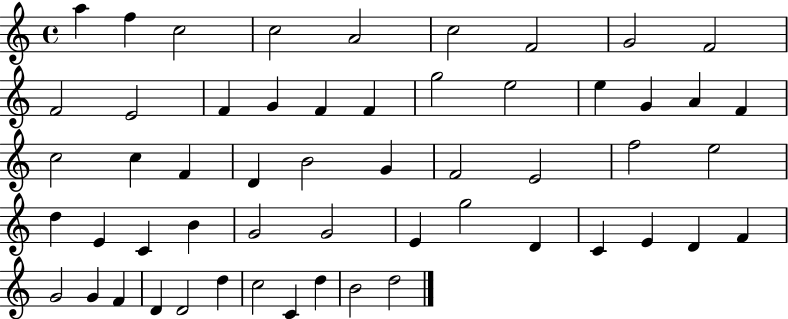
{
  \clef treble
  \time 4/4
  \defaultTimeSignature
  \key c \major
  a''4 f''4 c''2 | c''2 a'2 | c''2 f'2 | g'2 f'2 | \break f'2 e'2 | f'4 g'4 f'4 f'4 | g''2 e''2 | e''4 g'4 a'4 f'4 | \break c''2 c''4 f'4 | d'4 b'2 g'4 | f'2 e'2 | f''2 e''2 | \break d''4 e'4 c'4 b'4 | g'2 g'2 | e'4 g''2 d'4 | c'4 e'4 d'4 f'4 | \break g'2 g'4 f'4 | d'4 d'2 d''4 | c''2 c'4 d''4 | b'2 d''2 | \break \bar "|."
}